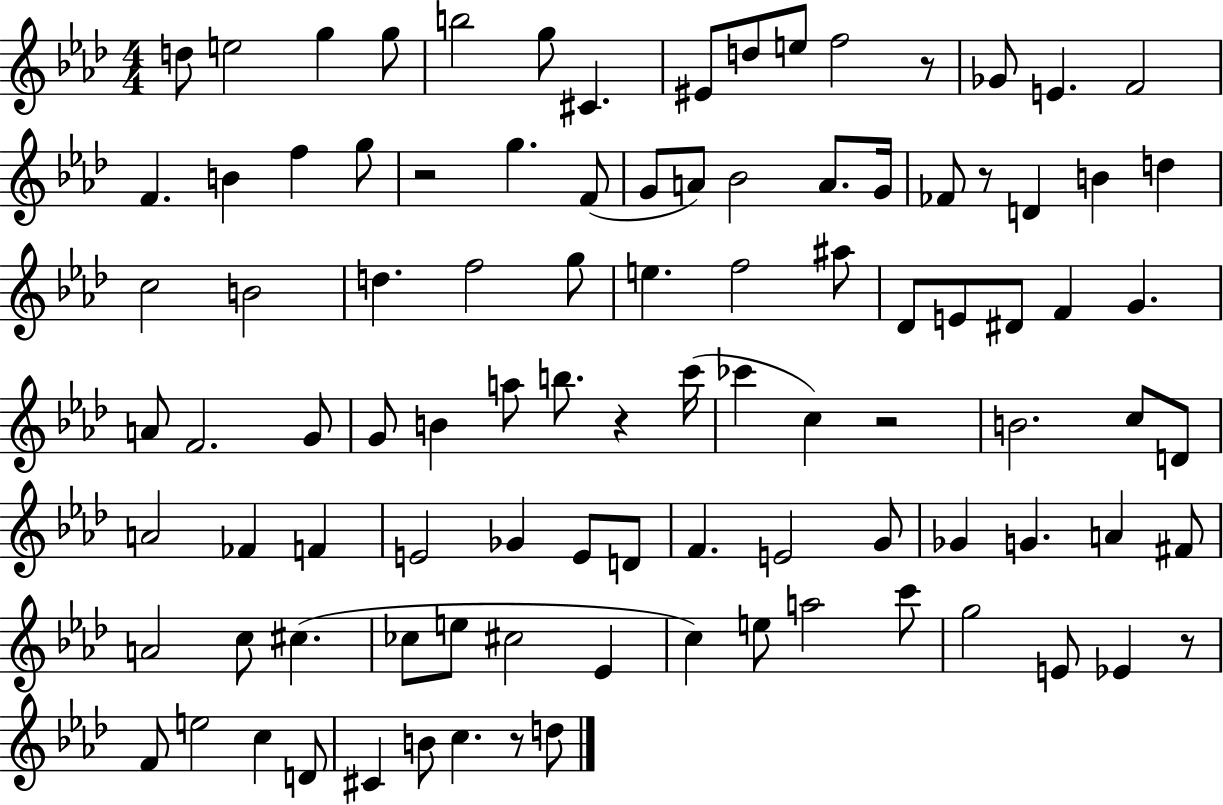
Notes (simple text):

D5/e E5/h G5/q G5/e B5/h G5/e C#4/q. E#4/e D5/e E5/e F5/h R/e Gb4/e E4/q. F4/h F4/q. B4/q F5/q G5/e R/h G5/q. F4/e G4/e A4/e Bb4/h A4/e. G4/s Fb4/e R/e D4/q B4/q D5/q C5/h B4/h D5/q. F5/h G5/e E5/q. F5/h A#5/e Db4/e E4/e D#4/e F4/q G4/q. A4/e F4/h. G4/e G4/e B4/q A5/e B5/e. R/q C6/s Cb6/q C5/q R/h B4/h. C5/e D4/e A4/h Fb4/q F4/q E4/h Gb4/q E4/e D4/e F4/q. E4/h G4/e Gb4/q G4/q. A4/q F#4/e A4/h C5/e C#5/q. Cb5/e E5/e C#5/h Eb4/q C5/q E5/e A5/h C6/e G5/h E4/e Eb4/q R/e F4/e E5/h C5/q D4/e C#4/q B4/e C5/q. R/e D5/e